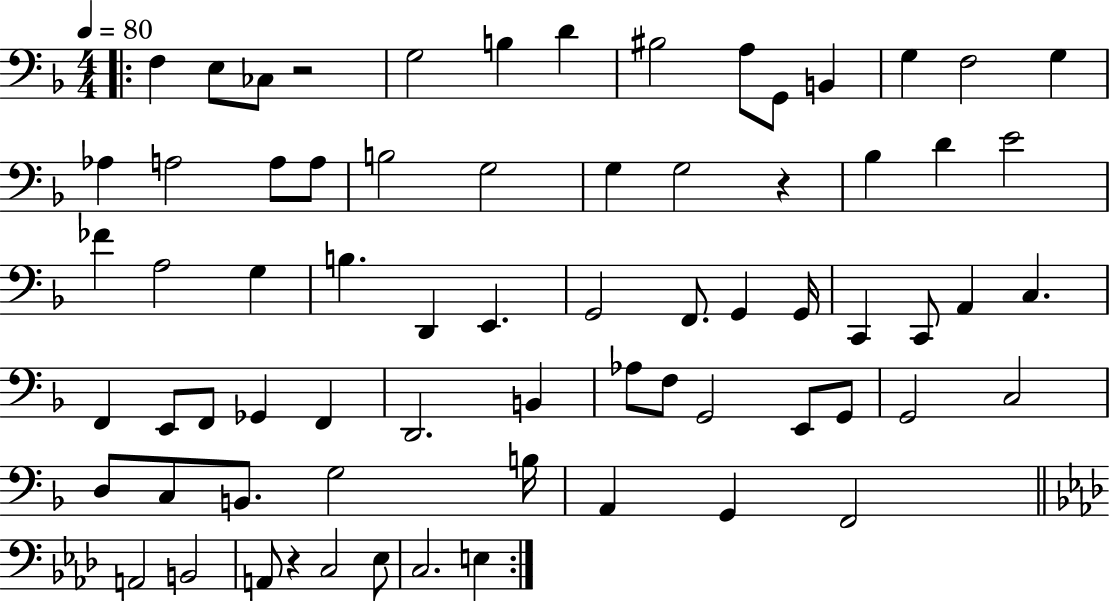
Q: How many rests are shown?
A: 3